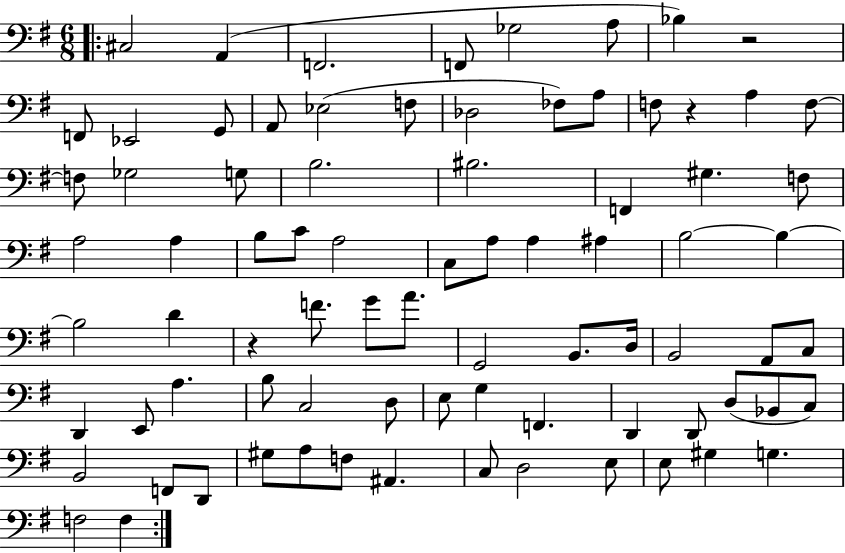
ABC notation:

X:1
T:
M:6/8
L:1/8
K:G clef=bass
|: ^C,4 (A,,2 | =F,,6 | =F,, _G,4 A, | _B,2) z4 |
=F,, _E,,4 G,, | A,, (_E,4 =F, | _D,4 _F,) A, | =F, z2 A,2 =F,- |
=F, _G,4 =G, | B,6 | ^B,6 | =F,,2 ^G,3 =F, |
A,4 A,2 | B, C A,4 | C, A, A,2 ^A,2 | B,4- B,2- |
B,4 D2 | z2 =F3/2 G A3/2 | G,,4 B,,3/2 D,/2 | B,,4 A,, C, |
D,,2 E,, A,3 | B, C,4 D, | E, G,2 =F,,3 | D,,2 D,, (D, _B,, C,) |
B,,4 =F,, D,, | ^G, A, =F, ^A,,3 | C, D,4 E, | E, ^G,2 =G,3 |
=F,4 =F,2 :|